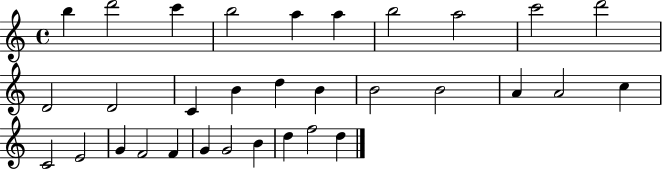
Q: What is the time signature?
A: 4/4